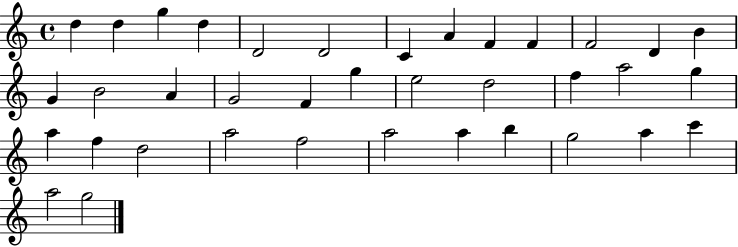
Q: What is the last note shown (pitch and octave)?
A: G5